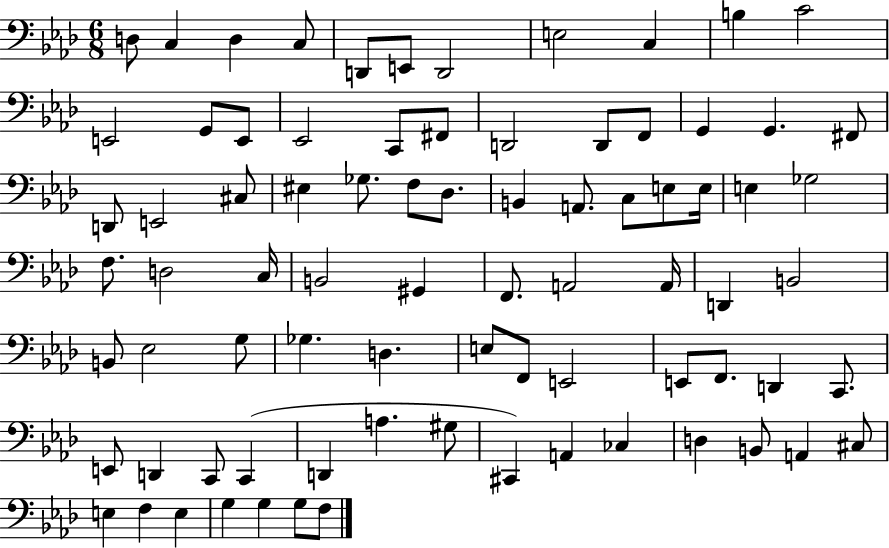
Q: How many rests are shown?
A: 0